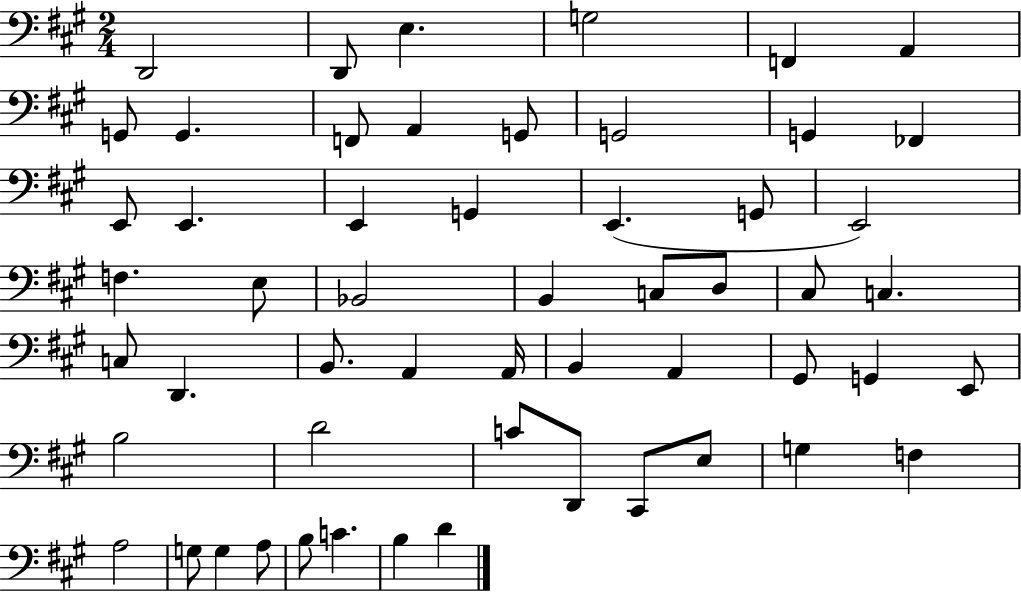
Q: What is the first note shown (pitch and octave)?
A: D2